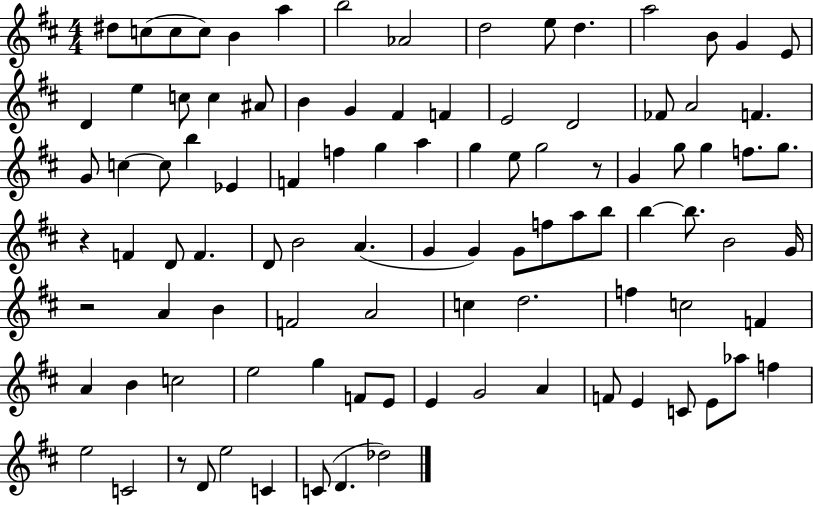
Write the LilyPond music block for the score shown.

{
  \clef treble
  \numericTimeSignature
  \time 4/4
  \key d \major
  dis''8 c''8( c''8 c''8) b'4 a''4 | b''2 aes'2 | d''2 e''8 d''4. | a''2 b'8 g'4 e'8 | \break d'4 e''4 c''8 c''4 ais'8 | b'4 g'4 fis'4 f'4 | e'2 d'2 | fes'8 a'2 f'4. | \break g'8 c''4~ c''8 b''4 ees'4 | f'4 f''4 g''4 a''4 | g''4 e''8 g''2 r8 | g'4 g''8 g''4 f''8. g''8. | \break r4 f'4 d'8 f'4. | d'8 b'2 a'4.( | g'4 g'4) g'8 f''8 a''8 b''8 | b''4~ b''8. b'2 g'16 | \break r2 a'4 b'4 | f'2 a'2 | c''4 d''2. | f''4 c''2 f'4 | \break a'4 b'4 c''2 | e''2 g''4 f'8 e'8 | e'4 g'2 a'4 | f'8 e'4 c'8 e'8 aes''8 f''4 | \break e''2 c'2 | r8 d'8 e''2 c'4 | c'8( d'4. des''2) | \bar "|."
}